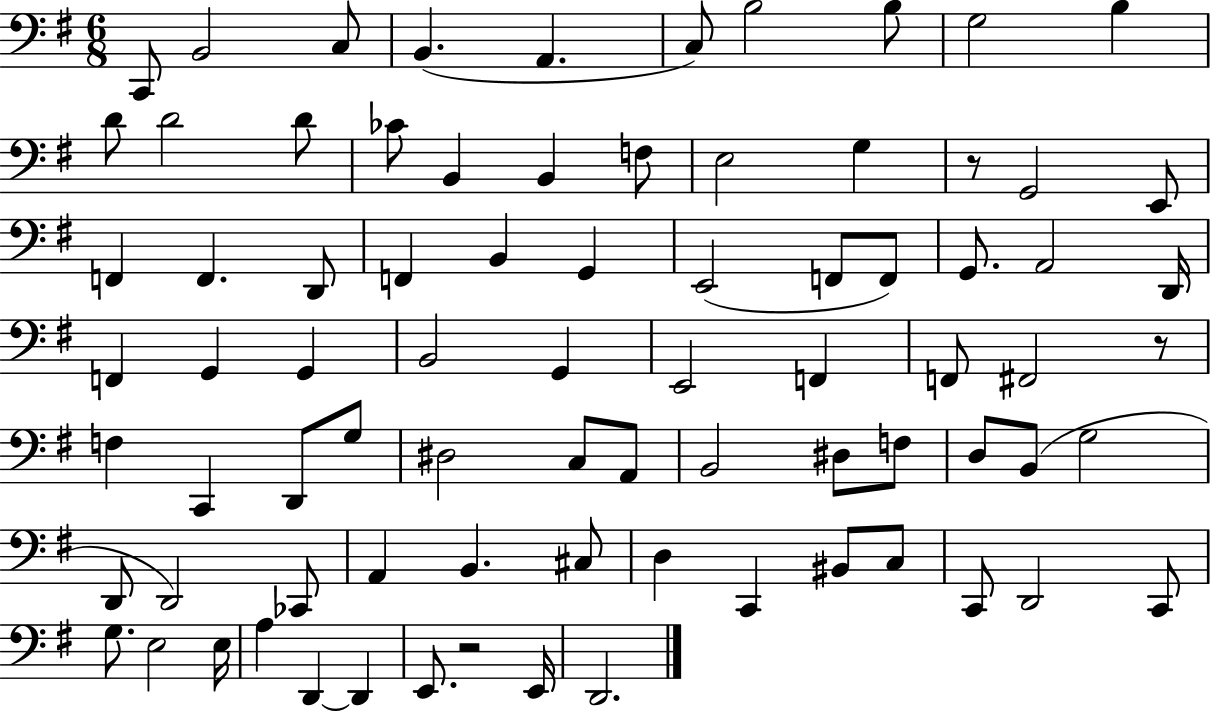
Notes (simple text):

C2/e B2/h C3/e B2/q. A2/q. C3/e B3/h B3/e G3/h B3/q D4/e D4/h D4/e Cb4/e B2/q B2/q F3/e E3/h G3/q R/e G2/h E2/e F2/q F2/q. D2/e F2/q B2/q G2/q E2/h F2/e F2/e G2/e. A2/h D2/s F2/q G2/q G2/q B2/h G2/q E2/h F2/q F2/e F#2/h R/e F3/q C2/q D2/e G3/e D#3/h C3/e A2/e B2/h D#3/e F3/e D3/e B2/e G3/h D2/e D2/h Cb2/e A2/q B2/q. C#3/e D3/q C2/q B#2/e C3/e C2/e D2/h C2/e G3/e. E3/h E3/s A3/q D2/q D2/q E2/e. R/h E2/s D2/h.